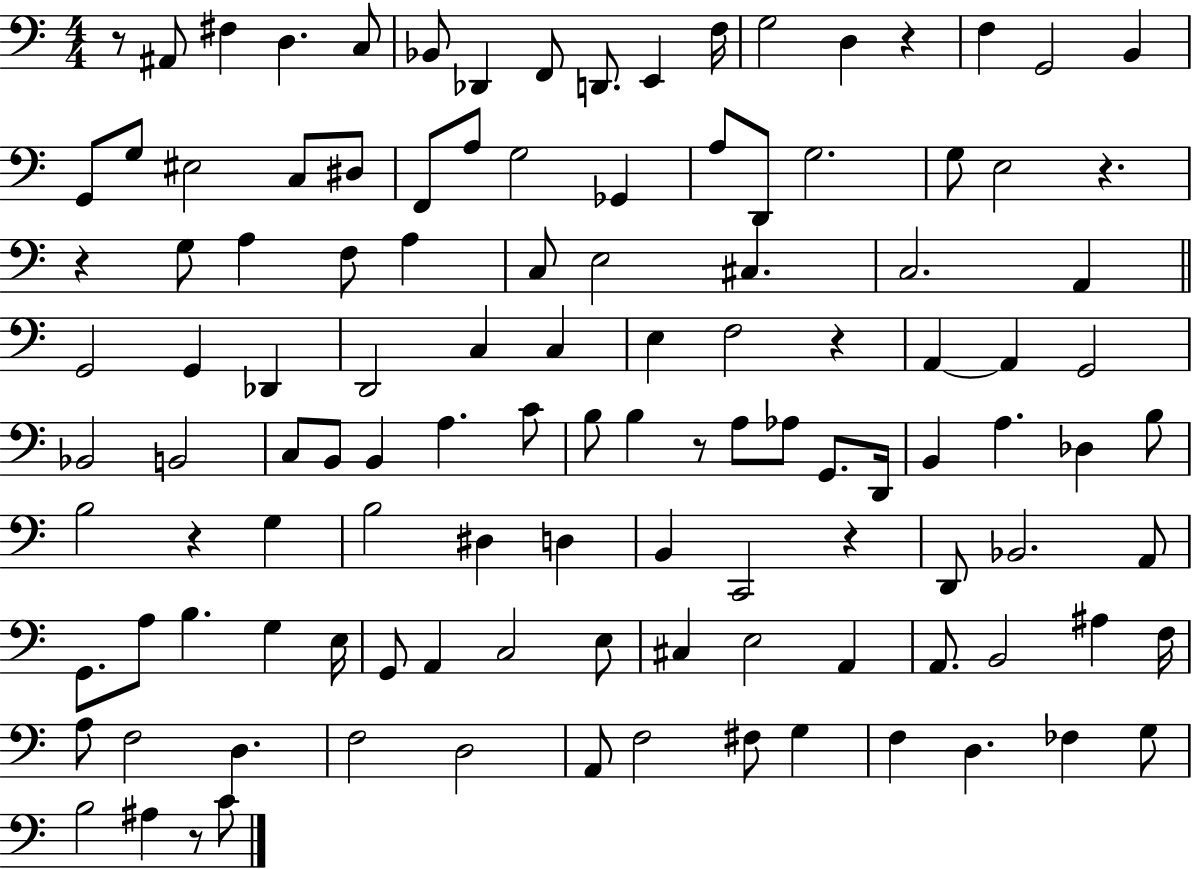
{
  \clef bass
  \numericTimeSignature
  \time 4/4
  \key c \major
  r8 ais,8 fis4 d4. c8 | bes,8 des,4 f,8 d,8. e,4 f16 | g2 d4 r4 | f4 g,2 b,4 | \break g,8 g8 eis2 c8 dis8 | f,8 a8 g2 ges,4 | a8 d,8 g2. | g8 e2 r4. | \break r4 g8 a4 f8 a4 | c8 e2 cis4. | c2. a,4 | \bar "||" \break \key c \major g,2 g,4 des,4 | d,2 c4 c4 | e4 f2 r4 | a,4~ a,4 g,2 | \break bes,2 b,2 | c8 b,8 b,4 a4. c'8 | b8 b4 r8 a8 aes8 g,8. d,16 | b,4 a4. des4 b8 | \break b2 r4 g4 | b2 dis4 d4 | b,4 c,2 r4 | d,8 bes,2. a,8 | \break g,8. a8 b4. g4 e16 | g,8 a,4 c2 e8 | cis4 e2 a,4 | a,8. b,2 ais4 f16 | \break a8 f2 d4. | f2 d2 | a,8 f2 fis8 g4 | f4 d4. fes4 g8 | \break b2 ais4 r8 c'8 | \bar "|."
}